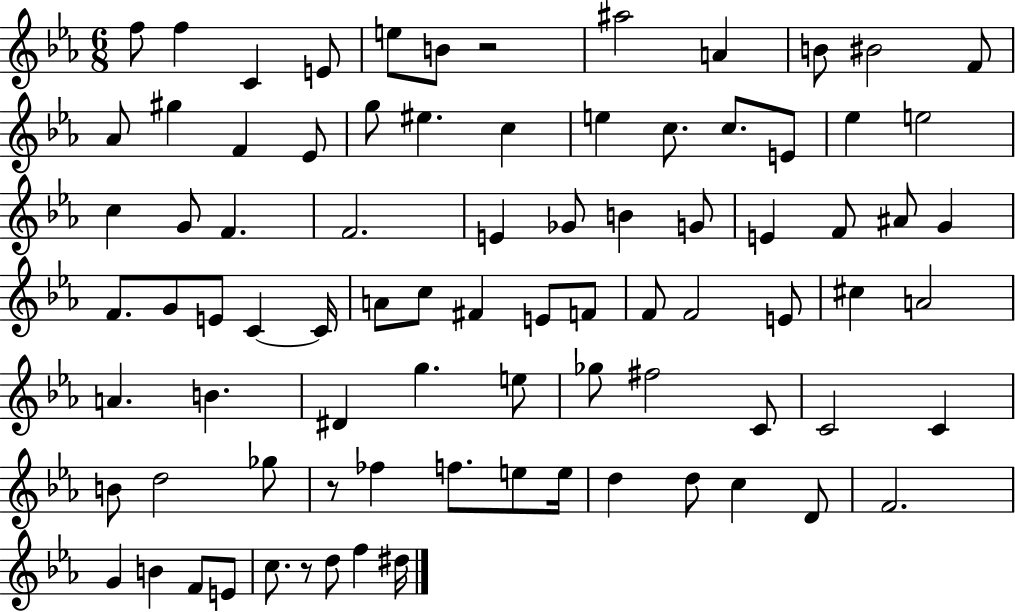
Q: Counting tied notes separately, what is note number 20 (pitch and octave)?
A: C5